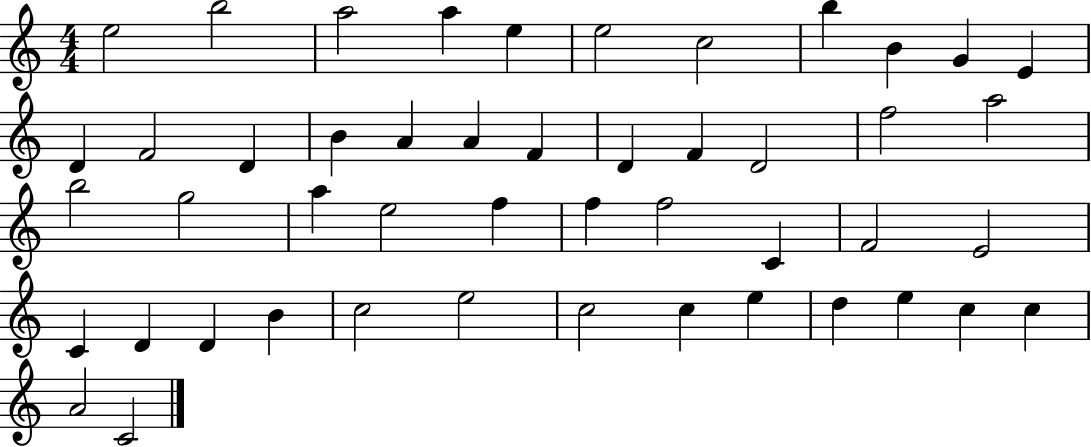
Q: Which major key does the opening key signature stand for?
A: C major